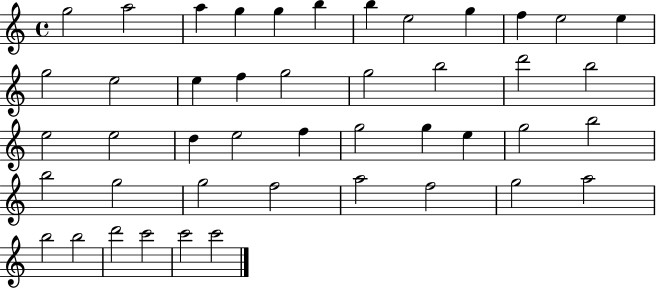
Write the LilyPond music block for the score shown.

{
  \clef treble
  \time 4/4
  \defaultTimeSignature
  \key c \major
  g''2 a''2 | a''4 g''4 g''4 b''4 | b''4 e''2 g''4 | f''4 e''2 e''4 | \break g''2 e''2 | e''4 f''4 g''2 | g''2 b''2 | d'''2 b''2 | \break e''2 e''2 | d''4 e''2 f''4 | g''2 g''4 e''4 | g''2 b''2 | \break b''2 g''2 | g''2 f''2 | a''2 f''2 | g''2 a''2 | \break b''2 b''2 | d'''2 c'''2 | c'''2 c'''2 | \bar "|."
}